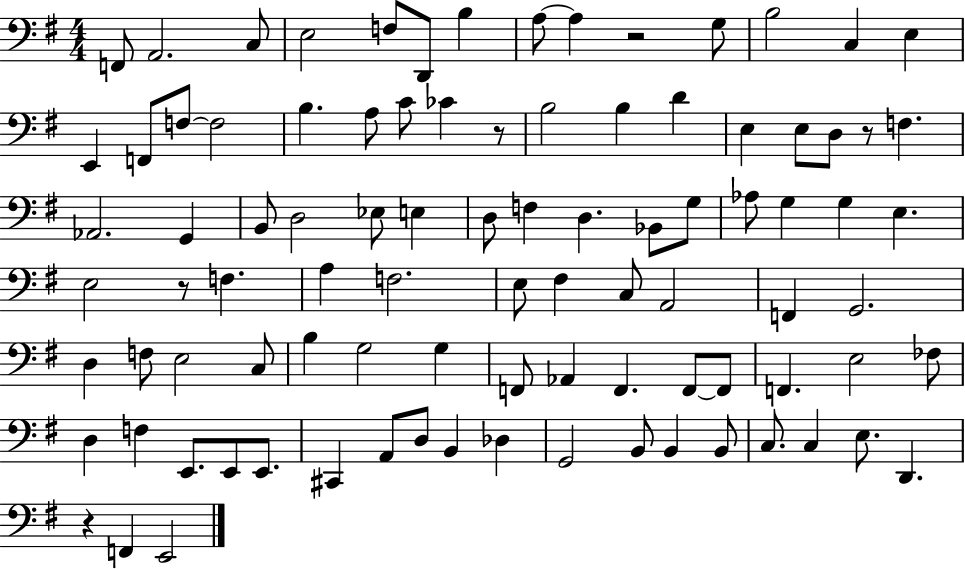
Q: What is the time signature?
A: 4/4